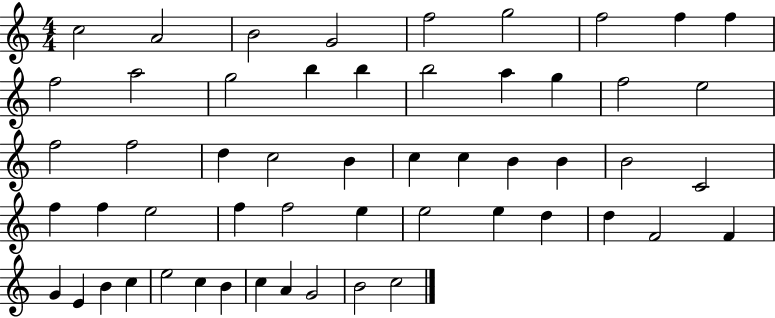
{
  \clef treble
  \numericTimeSignature
  \time 4/4
  \key c \major
  c''2 a'2 | b'2 g'2 | f''2 g''2 | f''2 f''4 f''4 | \break f''2 a''2 | g''2 b''4 b''4 | b''2 a''4 g''4 | f''2 e''2 | \break f''2 f''2 | d''4 c''2 b'4 | c''4 c''4 b'4 b'4 | b'2 c'2 | \break f''4 f''4 e''2 | f''4 f''2 e''4 | e''2 e''4 d''4 | d''4 f'2 f'4 | \break g'4 e'4 b'4 c''4 | e''2 c''4 b'4 | c''4 a'4 g'2 | b'2 c''2 | \break \bar "|."
}